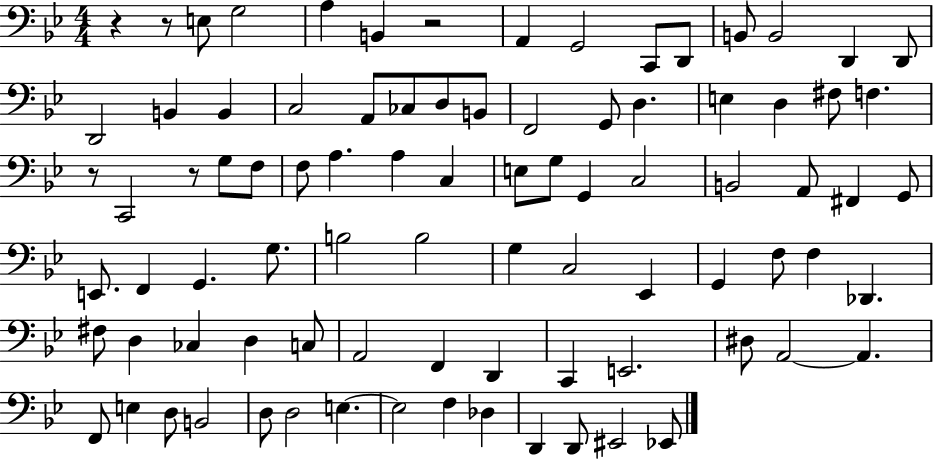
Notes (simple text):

R/q R/e E3/e G3/h A3/q B2/q R/h A2/q G2/h C2/e D2/e B2/e B2/h D2/q D2/e D2/h B2/q B2/q C3/h A2/e Cb3/e D3/e B2/e F2/h G2/e D3/q. E3/q D3/q F#3/e F3/q. R/e C2/h R/e G3/e F3/e F3/e A3/q. A3/q C3/q E3/e G3/e G2/q C3/h B2/h A2/e F#2/q G2/e E2/e. F2/q G2/q. G3/e. B3/h B3/h G3/q C3/h Eb2/q G2/q F3/e F3/q Db2/q. F#3/e D3/q Cb3/q D3/q C3/e A2/h F2/q D2/q C2/q E2/h. D#3/e A2/h A2/q. F2/e E3/q D3/e B2/h D3/e D3/h E3/q. E3/h F3/q Db3/q D2/q D2/e E#2/h Eb2/e